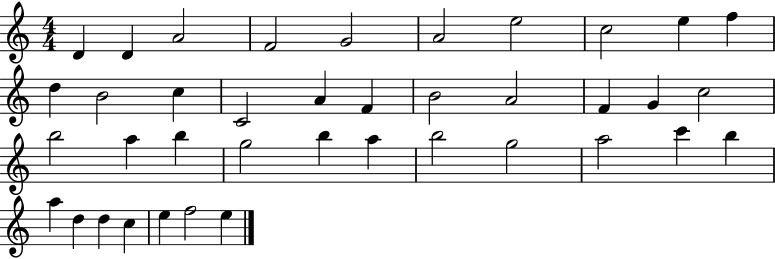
X:1
T:
M:4/4
L:1/8
K:C
D2 D2 A4 | F4 G4 | A4 e4 | c4 e2 f2 |
d2 B4 c2 | C4 A2 F2 | B4 A4 | F2 G2 c4 |
b4 a2 b2 | g4 b2 a2 | b4 g4 | a4 c'2 b2 |
a2 d2 d2 c2 | e2 f4 e2 |]